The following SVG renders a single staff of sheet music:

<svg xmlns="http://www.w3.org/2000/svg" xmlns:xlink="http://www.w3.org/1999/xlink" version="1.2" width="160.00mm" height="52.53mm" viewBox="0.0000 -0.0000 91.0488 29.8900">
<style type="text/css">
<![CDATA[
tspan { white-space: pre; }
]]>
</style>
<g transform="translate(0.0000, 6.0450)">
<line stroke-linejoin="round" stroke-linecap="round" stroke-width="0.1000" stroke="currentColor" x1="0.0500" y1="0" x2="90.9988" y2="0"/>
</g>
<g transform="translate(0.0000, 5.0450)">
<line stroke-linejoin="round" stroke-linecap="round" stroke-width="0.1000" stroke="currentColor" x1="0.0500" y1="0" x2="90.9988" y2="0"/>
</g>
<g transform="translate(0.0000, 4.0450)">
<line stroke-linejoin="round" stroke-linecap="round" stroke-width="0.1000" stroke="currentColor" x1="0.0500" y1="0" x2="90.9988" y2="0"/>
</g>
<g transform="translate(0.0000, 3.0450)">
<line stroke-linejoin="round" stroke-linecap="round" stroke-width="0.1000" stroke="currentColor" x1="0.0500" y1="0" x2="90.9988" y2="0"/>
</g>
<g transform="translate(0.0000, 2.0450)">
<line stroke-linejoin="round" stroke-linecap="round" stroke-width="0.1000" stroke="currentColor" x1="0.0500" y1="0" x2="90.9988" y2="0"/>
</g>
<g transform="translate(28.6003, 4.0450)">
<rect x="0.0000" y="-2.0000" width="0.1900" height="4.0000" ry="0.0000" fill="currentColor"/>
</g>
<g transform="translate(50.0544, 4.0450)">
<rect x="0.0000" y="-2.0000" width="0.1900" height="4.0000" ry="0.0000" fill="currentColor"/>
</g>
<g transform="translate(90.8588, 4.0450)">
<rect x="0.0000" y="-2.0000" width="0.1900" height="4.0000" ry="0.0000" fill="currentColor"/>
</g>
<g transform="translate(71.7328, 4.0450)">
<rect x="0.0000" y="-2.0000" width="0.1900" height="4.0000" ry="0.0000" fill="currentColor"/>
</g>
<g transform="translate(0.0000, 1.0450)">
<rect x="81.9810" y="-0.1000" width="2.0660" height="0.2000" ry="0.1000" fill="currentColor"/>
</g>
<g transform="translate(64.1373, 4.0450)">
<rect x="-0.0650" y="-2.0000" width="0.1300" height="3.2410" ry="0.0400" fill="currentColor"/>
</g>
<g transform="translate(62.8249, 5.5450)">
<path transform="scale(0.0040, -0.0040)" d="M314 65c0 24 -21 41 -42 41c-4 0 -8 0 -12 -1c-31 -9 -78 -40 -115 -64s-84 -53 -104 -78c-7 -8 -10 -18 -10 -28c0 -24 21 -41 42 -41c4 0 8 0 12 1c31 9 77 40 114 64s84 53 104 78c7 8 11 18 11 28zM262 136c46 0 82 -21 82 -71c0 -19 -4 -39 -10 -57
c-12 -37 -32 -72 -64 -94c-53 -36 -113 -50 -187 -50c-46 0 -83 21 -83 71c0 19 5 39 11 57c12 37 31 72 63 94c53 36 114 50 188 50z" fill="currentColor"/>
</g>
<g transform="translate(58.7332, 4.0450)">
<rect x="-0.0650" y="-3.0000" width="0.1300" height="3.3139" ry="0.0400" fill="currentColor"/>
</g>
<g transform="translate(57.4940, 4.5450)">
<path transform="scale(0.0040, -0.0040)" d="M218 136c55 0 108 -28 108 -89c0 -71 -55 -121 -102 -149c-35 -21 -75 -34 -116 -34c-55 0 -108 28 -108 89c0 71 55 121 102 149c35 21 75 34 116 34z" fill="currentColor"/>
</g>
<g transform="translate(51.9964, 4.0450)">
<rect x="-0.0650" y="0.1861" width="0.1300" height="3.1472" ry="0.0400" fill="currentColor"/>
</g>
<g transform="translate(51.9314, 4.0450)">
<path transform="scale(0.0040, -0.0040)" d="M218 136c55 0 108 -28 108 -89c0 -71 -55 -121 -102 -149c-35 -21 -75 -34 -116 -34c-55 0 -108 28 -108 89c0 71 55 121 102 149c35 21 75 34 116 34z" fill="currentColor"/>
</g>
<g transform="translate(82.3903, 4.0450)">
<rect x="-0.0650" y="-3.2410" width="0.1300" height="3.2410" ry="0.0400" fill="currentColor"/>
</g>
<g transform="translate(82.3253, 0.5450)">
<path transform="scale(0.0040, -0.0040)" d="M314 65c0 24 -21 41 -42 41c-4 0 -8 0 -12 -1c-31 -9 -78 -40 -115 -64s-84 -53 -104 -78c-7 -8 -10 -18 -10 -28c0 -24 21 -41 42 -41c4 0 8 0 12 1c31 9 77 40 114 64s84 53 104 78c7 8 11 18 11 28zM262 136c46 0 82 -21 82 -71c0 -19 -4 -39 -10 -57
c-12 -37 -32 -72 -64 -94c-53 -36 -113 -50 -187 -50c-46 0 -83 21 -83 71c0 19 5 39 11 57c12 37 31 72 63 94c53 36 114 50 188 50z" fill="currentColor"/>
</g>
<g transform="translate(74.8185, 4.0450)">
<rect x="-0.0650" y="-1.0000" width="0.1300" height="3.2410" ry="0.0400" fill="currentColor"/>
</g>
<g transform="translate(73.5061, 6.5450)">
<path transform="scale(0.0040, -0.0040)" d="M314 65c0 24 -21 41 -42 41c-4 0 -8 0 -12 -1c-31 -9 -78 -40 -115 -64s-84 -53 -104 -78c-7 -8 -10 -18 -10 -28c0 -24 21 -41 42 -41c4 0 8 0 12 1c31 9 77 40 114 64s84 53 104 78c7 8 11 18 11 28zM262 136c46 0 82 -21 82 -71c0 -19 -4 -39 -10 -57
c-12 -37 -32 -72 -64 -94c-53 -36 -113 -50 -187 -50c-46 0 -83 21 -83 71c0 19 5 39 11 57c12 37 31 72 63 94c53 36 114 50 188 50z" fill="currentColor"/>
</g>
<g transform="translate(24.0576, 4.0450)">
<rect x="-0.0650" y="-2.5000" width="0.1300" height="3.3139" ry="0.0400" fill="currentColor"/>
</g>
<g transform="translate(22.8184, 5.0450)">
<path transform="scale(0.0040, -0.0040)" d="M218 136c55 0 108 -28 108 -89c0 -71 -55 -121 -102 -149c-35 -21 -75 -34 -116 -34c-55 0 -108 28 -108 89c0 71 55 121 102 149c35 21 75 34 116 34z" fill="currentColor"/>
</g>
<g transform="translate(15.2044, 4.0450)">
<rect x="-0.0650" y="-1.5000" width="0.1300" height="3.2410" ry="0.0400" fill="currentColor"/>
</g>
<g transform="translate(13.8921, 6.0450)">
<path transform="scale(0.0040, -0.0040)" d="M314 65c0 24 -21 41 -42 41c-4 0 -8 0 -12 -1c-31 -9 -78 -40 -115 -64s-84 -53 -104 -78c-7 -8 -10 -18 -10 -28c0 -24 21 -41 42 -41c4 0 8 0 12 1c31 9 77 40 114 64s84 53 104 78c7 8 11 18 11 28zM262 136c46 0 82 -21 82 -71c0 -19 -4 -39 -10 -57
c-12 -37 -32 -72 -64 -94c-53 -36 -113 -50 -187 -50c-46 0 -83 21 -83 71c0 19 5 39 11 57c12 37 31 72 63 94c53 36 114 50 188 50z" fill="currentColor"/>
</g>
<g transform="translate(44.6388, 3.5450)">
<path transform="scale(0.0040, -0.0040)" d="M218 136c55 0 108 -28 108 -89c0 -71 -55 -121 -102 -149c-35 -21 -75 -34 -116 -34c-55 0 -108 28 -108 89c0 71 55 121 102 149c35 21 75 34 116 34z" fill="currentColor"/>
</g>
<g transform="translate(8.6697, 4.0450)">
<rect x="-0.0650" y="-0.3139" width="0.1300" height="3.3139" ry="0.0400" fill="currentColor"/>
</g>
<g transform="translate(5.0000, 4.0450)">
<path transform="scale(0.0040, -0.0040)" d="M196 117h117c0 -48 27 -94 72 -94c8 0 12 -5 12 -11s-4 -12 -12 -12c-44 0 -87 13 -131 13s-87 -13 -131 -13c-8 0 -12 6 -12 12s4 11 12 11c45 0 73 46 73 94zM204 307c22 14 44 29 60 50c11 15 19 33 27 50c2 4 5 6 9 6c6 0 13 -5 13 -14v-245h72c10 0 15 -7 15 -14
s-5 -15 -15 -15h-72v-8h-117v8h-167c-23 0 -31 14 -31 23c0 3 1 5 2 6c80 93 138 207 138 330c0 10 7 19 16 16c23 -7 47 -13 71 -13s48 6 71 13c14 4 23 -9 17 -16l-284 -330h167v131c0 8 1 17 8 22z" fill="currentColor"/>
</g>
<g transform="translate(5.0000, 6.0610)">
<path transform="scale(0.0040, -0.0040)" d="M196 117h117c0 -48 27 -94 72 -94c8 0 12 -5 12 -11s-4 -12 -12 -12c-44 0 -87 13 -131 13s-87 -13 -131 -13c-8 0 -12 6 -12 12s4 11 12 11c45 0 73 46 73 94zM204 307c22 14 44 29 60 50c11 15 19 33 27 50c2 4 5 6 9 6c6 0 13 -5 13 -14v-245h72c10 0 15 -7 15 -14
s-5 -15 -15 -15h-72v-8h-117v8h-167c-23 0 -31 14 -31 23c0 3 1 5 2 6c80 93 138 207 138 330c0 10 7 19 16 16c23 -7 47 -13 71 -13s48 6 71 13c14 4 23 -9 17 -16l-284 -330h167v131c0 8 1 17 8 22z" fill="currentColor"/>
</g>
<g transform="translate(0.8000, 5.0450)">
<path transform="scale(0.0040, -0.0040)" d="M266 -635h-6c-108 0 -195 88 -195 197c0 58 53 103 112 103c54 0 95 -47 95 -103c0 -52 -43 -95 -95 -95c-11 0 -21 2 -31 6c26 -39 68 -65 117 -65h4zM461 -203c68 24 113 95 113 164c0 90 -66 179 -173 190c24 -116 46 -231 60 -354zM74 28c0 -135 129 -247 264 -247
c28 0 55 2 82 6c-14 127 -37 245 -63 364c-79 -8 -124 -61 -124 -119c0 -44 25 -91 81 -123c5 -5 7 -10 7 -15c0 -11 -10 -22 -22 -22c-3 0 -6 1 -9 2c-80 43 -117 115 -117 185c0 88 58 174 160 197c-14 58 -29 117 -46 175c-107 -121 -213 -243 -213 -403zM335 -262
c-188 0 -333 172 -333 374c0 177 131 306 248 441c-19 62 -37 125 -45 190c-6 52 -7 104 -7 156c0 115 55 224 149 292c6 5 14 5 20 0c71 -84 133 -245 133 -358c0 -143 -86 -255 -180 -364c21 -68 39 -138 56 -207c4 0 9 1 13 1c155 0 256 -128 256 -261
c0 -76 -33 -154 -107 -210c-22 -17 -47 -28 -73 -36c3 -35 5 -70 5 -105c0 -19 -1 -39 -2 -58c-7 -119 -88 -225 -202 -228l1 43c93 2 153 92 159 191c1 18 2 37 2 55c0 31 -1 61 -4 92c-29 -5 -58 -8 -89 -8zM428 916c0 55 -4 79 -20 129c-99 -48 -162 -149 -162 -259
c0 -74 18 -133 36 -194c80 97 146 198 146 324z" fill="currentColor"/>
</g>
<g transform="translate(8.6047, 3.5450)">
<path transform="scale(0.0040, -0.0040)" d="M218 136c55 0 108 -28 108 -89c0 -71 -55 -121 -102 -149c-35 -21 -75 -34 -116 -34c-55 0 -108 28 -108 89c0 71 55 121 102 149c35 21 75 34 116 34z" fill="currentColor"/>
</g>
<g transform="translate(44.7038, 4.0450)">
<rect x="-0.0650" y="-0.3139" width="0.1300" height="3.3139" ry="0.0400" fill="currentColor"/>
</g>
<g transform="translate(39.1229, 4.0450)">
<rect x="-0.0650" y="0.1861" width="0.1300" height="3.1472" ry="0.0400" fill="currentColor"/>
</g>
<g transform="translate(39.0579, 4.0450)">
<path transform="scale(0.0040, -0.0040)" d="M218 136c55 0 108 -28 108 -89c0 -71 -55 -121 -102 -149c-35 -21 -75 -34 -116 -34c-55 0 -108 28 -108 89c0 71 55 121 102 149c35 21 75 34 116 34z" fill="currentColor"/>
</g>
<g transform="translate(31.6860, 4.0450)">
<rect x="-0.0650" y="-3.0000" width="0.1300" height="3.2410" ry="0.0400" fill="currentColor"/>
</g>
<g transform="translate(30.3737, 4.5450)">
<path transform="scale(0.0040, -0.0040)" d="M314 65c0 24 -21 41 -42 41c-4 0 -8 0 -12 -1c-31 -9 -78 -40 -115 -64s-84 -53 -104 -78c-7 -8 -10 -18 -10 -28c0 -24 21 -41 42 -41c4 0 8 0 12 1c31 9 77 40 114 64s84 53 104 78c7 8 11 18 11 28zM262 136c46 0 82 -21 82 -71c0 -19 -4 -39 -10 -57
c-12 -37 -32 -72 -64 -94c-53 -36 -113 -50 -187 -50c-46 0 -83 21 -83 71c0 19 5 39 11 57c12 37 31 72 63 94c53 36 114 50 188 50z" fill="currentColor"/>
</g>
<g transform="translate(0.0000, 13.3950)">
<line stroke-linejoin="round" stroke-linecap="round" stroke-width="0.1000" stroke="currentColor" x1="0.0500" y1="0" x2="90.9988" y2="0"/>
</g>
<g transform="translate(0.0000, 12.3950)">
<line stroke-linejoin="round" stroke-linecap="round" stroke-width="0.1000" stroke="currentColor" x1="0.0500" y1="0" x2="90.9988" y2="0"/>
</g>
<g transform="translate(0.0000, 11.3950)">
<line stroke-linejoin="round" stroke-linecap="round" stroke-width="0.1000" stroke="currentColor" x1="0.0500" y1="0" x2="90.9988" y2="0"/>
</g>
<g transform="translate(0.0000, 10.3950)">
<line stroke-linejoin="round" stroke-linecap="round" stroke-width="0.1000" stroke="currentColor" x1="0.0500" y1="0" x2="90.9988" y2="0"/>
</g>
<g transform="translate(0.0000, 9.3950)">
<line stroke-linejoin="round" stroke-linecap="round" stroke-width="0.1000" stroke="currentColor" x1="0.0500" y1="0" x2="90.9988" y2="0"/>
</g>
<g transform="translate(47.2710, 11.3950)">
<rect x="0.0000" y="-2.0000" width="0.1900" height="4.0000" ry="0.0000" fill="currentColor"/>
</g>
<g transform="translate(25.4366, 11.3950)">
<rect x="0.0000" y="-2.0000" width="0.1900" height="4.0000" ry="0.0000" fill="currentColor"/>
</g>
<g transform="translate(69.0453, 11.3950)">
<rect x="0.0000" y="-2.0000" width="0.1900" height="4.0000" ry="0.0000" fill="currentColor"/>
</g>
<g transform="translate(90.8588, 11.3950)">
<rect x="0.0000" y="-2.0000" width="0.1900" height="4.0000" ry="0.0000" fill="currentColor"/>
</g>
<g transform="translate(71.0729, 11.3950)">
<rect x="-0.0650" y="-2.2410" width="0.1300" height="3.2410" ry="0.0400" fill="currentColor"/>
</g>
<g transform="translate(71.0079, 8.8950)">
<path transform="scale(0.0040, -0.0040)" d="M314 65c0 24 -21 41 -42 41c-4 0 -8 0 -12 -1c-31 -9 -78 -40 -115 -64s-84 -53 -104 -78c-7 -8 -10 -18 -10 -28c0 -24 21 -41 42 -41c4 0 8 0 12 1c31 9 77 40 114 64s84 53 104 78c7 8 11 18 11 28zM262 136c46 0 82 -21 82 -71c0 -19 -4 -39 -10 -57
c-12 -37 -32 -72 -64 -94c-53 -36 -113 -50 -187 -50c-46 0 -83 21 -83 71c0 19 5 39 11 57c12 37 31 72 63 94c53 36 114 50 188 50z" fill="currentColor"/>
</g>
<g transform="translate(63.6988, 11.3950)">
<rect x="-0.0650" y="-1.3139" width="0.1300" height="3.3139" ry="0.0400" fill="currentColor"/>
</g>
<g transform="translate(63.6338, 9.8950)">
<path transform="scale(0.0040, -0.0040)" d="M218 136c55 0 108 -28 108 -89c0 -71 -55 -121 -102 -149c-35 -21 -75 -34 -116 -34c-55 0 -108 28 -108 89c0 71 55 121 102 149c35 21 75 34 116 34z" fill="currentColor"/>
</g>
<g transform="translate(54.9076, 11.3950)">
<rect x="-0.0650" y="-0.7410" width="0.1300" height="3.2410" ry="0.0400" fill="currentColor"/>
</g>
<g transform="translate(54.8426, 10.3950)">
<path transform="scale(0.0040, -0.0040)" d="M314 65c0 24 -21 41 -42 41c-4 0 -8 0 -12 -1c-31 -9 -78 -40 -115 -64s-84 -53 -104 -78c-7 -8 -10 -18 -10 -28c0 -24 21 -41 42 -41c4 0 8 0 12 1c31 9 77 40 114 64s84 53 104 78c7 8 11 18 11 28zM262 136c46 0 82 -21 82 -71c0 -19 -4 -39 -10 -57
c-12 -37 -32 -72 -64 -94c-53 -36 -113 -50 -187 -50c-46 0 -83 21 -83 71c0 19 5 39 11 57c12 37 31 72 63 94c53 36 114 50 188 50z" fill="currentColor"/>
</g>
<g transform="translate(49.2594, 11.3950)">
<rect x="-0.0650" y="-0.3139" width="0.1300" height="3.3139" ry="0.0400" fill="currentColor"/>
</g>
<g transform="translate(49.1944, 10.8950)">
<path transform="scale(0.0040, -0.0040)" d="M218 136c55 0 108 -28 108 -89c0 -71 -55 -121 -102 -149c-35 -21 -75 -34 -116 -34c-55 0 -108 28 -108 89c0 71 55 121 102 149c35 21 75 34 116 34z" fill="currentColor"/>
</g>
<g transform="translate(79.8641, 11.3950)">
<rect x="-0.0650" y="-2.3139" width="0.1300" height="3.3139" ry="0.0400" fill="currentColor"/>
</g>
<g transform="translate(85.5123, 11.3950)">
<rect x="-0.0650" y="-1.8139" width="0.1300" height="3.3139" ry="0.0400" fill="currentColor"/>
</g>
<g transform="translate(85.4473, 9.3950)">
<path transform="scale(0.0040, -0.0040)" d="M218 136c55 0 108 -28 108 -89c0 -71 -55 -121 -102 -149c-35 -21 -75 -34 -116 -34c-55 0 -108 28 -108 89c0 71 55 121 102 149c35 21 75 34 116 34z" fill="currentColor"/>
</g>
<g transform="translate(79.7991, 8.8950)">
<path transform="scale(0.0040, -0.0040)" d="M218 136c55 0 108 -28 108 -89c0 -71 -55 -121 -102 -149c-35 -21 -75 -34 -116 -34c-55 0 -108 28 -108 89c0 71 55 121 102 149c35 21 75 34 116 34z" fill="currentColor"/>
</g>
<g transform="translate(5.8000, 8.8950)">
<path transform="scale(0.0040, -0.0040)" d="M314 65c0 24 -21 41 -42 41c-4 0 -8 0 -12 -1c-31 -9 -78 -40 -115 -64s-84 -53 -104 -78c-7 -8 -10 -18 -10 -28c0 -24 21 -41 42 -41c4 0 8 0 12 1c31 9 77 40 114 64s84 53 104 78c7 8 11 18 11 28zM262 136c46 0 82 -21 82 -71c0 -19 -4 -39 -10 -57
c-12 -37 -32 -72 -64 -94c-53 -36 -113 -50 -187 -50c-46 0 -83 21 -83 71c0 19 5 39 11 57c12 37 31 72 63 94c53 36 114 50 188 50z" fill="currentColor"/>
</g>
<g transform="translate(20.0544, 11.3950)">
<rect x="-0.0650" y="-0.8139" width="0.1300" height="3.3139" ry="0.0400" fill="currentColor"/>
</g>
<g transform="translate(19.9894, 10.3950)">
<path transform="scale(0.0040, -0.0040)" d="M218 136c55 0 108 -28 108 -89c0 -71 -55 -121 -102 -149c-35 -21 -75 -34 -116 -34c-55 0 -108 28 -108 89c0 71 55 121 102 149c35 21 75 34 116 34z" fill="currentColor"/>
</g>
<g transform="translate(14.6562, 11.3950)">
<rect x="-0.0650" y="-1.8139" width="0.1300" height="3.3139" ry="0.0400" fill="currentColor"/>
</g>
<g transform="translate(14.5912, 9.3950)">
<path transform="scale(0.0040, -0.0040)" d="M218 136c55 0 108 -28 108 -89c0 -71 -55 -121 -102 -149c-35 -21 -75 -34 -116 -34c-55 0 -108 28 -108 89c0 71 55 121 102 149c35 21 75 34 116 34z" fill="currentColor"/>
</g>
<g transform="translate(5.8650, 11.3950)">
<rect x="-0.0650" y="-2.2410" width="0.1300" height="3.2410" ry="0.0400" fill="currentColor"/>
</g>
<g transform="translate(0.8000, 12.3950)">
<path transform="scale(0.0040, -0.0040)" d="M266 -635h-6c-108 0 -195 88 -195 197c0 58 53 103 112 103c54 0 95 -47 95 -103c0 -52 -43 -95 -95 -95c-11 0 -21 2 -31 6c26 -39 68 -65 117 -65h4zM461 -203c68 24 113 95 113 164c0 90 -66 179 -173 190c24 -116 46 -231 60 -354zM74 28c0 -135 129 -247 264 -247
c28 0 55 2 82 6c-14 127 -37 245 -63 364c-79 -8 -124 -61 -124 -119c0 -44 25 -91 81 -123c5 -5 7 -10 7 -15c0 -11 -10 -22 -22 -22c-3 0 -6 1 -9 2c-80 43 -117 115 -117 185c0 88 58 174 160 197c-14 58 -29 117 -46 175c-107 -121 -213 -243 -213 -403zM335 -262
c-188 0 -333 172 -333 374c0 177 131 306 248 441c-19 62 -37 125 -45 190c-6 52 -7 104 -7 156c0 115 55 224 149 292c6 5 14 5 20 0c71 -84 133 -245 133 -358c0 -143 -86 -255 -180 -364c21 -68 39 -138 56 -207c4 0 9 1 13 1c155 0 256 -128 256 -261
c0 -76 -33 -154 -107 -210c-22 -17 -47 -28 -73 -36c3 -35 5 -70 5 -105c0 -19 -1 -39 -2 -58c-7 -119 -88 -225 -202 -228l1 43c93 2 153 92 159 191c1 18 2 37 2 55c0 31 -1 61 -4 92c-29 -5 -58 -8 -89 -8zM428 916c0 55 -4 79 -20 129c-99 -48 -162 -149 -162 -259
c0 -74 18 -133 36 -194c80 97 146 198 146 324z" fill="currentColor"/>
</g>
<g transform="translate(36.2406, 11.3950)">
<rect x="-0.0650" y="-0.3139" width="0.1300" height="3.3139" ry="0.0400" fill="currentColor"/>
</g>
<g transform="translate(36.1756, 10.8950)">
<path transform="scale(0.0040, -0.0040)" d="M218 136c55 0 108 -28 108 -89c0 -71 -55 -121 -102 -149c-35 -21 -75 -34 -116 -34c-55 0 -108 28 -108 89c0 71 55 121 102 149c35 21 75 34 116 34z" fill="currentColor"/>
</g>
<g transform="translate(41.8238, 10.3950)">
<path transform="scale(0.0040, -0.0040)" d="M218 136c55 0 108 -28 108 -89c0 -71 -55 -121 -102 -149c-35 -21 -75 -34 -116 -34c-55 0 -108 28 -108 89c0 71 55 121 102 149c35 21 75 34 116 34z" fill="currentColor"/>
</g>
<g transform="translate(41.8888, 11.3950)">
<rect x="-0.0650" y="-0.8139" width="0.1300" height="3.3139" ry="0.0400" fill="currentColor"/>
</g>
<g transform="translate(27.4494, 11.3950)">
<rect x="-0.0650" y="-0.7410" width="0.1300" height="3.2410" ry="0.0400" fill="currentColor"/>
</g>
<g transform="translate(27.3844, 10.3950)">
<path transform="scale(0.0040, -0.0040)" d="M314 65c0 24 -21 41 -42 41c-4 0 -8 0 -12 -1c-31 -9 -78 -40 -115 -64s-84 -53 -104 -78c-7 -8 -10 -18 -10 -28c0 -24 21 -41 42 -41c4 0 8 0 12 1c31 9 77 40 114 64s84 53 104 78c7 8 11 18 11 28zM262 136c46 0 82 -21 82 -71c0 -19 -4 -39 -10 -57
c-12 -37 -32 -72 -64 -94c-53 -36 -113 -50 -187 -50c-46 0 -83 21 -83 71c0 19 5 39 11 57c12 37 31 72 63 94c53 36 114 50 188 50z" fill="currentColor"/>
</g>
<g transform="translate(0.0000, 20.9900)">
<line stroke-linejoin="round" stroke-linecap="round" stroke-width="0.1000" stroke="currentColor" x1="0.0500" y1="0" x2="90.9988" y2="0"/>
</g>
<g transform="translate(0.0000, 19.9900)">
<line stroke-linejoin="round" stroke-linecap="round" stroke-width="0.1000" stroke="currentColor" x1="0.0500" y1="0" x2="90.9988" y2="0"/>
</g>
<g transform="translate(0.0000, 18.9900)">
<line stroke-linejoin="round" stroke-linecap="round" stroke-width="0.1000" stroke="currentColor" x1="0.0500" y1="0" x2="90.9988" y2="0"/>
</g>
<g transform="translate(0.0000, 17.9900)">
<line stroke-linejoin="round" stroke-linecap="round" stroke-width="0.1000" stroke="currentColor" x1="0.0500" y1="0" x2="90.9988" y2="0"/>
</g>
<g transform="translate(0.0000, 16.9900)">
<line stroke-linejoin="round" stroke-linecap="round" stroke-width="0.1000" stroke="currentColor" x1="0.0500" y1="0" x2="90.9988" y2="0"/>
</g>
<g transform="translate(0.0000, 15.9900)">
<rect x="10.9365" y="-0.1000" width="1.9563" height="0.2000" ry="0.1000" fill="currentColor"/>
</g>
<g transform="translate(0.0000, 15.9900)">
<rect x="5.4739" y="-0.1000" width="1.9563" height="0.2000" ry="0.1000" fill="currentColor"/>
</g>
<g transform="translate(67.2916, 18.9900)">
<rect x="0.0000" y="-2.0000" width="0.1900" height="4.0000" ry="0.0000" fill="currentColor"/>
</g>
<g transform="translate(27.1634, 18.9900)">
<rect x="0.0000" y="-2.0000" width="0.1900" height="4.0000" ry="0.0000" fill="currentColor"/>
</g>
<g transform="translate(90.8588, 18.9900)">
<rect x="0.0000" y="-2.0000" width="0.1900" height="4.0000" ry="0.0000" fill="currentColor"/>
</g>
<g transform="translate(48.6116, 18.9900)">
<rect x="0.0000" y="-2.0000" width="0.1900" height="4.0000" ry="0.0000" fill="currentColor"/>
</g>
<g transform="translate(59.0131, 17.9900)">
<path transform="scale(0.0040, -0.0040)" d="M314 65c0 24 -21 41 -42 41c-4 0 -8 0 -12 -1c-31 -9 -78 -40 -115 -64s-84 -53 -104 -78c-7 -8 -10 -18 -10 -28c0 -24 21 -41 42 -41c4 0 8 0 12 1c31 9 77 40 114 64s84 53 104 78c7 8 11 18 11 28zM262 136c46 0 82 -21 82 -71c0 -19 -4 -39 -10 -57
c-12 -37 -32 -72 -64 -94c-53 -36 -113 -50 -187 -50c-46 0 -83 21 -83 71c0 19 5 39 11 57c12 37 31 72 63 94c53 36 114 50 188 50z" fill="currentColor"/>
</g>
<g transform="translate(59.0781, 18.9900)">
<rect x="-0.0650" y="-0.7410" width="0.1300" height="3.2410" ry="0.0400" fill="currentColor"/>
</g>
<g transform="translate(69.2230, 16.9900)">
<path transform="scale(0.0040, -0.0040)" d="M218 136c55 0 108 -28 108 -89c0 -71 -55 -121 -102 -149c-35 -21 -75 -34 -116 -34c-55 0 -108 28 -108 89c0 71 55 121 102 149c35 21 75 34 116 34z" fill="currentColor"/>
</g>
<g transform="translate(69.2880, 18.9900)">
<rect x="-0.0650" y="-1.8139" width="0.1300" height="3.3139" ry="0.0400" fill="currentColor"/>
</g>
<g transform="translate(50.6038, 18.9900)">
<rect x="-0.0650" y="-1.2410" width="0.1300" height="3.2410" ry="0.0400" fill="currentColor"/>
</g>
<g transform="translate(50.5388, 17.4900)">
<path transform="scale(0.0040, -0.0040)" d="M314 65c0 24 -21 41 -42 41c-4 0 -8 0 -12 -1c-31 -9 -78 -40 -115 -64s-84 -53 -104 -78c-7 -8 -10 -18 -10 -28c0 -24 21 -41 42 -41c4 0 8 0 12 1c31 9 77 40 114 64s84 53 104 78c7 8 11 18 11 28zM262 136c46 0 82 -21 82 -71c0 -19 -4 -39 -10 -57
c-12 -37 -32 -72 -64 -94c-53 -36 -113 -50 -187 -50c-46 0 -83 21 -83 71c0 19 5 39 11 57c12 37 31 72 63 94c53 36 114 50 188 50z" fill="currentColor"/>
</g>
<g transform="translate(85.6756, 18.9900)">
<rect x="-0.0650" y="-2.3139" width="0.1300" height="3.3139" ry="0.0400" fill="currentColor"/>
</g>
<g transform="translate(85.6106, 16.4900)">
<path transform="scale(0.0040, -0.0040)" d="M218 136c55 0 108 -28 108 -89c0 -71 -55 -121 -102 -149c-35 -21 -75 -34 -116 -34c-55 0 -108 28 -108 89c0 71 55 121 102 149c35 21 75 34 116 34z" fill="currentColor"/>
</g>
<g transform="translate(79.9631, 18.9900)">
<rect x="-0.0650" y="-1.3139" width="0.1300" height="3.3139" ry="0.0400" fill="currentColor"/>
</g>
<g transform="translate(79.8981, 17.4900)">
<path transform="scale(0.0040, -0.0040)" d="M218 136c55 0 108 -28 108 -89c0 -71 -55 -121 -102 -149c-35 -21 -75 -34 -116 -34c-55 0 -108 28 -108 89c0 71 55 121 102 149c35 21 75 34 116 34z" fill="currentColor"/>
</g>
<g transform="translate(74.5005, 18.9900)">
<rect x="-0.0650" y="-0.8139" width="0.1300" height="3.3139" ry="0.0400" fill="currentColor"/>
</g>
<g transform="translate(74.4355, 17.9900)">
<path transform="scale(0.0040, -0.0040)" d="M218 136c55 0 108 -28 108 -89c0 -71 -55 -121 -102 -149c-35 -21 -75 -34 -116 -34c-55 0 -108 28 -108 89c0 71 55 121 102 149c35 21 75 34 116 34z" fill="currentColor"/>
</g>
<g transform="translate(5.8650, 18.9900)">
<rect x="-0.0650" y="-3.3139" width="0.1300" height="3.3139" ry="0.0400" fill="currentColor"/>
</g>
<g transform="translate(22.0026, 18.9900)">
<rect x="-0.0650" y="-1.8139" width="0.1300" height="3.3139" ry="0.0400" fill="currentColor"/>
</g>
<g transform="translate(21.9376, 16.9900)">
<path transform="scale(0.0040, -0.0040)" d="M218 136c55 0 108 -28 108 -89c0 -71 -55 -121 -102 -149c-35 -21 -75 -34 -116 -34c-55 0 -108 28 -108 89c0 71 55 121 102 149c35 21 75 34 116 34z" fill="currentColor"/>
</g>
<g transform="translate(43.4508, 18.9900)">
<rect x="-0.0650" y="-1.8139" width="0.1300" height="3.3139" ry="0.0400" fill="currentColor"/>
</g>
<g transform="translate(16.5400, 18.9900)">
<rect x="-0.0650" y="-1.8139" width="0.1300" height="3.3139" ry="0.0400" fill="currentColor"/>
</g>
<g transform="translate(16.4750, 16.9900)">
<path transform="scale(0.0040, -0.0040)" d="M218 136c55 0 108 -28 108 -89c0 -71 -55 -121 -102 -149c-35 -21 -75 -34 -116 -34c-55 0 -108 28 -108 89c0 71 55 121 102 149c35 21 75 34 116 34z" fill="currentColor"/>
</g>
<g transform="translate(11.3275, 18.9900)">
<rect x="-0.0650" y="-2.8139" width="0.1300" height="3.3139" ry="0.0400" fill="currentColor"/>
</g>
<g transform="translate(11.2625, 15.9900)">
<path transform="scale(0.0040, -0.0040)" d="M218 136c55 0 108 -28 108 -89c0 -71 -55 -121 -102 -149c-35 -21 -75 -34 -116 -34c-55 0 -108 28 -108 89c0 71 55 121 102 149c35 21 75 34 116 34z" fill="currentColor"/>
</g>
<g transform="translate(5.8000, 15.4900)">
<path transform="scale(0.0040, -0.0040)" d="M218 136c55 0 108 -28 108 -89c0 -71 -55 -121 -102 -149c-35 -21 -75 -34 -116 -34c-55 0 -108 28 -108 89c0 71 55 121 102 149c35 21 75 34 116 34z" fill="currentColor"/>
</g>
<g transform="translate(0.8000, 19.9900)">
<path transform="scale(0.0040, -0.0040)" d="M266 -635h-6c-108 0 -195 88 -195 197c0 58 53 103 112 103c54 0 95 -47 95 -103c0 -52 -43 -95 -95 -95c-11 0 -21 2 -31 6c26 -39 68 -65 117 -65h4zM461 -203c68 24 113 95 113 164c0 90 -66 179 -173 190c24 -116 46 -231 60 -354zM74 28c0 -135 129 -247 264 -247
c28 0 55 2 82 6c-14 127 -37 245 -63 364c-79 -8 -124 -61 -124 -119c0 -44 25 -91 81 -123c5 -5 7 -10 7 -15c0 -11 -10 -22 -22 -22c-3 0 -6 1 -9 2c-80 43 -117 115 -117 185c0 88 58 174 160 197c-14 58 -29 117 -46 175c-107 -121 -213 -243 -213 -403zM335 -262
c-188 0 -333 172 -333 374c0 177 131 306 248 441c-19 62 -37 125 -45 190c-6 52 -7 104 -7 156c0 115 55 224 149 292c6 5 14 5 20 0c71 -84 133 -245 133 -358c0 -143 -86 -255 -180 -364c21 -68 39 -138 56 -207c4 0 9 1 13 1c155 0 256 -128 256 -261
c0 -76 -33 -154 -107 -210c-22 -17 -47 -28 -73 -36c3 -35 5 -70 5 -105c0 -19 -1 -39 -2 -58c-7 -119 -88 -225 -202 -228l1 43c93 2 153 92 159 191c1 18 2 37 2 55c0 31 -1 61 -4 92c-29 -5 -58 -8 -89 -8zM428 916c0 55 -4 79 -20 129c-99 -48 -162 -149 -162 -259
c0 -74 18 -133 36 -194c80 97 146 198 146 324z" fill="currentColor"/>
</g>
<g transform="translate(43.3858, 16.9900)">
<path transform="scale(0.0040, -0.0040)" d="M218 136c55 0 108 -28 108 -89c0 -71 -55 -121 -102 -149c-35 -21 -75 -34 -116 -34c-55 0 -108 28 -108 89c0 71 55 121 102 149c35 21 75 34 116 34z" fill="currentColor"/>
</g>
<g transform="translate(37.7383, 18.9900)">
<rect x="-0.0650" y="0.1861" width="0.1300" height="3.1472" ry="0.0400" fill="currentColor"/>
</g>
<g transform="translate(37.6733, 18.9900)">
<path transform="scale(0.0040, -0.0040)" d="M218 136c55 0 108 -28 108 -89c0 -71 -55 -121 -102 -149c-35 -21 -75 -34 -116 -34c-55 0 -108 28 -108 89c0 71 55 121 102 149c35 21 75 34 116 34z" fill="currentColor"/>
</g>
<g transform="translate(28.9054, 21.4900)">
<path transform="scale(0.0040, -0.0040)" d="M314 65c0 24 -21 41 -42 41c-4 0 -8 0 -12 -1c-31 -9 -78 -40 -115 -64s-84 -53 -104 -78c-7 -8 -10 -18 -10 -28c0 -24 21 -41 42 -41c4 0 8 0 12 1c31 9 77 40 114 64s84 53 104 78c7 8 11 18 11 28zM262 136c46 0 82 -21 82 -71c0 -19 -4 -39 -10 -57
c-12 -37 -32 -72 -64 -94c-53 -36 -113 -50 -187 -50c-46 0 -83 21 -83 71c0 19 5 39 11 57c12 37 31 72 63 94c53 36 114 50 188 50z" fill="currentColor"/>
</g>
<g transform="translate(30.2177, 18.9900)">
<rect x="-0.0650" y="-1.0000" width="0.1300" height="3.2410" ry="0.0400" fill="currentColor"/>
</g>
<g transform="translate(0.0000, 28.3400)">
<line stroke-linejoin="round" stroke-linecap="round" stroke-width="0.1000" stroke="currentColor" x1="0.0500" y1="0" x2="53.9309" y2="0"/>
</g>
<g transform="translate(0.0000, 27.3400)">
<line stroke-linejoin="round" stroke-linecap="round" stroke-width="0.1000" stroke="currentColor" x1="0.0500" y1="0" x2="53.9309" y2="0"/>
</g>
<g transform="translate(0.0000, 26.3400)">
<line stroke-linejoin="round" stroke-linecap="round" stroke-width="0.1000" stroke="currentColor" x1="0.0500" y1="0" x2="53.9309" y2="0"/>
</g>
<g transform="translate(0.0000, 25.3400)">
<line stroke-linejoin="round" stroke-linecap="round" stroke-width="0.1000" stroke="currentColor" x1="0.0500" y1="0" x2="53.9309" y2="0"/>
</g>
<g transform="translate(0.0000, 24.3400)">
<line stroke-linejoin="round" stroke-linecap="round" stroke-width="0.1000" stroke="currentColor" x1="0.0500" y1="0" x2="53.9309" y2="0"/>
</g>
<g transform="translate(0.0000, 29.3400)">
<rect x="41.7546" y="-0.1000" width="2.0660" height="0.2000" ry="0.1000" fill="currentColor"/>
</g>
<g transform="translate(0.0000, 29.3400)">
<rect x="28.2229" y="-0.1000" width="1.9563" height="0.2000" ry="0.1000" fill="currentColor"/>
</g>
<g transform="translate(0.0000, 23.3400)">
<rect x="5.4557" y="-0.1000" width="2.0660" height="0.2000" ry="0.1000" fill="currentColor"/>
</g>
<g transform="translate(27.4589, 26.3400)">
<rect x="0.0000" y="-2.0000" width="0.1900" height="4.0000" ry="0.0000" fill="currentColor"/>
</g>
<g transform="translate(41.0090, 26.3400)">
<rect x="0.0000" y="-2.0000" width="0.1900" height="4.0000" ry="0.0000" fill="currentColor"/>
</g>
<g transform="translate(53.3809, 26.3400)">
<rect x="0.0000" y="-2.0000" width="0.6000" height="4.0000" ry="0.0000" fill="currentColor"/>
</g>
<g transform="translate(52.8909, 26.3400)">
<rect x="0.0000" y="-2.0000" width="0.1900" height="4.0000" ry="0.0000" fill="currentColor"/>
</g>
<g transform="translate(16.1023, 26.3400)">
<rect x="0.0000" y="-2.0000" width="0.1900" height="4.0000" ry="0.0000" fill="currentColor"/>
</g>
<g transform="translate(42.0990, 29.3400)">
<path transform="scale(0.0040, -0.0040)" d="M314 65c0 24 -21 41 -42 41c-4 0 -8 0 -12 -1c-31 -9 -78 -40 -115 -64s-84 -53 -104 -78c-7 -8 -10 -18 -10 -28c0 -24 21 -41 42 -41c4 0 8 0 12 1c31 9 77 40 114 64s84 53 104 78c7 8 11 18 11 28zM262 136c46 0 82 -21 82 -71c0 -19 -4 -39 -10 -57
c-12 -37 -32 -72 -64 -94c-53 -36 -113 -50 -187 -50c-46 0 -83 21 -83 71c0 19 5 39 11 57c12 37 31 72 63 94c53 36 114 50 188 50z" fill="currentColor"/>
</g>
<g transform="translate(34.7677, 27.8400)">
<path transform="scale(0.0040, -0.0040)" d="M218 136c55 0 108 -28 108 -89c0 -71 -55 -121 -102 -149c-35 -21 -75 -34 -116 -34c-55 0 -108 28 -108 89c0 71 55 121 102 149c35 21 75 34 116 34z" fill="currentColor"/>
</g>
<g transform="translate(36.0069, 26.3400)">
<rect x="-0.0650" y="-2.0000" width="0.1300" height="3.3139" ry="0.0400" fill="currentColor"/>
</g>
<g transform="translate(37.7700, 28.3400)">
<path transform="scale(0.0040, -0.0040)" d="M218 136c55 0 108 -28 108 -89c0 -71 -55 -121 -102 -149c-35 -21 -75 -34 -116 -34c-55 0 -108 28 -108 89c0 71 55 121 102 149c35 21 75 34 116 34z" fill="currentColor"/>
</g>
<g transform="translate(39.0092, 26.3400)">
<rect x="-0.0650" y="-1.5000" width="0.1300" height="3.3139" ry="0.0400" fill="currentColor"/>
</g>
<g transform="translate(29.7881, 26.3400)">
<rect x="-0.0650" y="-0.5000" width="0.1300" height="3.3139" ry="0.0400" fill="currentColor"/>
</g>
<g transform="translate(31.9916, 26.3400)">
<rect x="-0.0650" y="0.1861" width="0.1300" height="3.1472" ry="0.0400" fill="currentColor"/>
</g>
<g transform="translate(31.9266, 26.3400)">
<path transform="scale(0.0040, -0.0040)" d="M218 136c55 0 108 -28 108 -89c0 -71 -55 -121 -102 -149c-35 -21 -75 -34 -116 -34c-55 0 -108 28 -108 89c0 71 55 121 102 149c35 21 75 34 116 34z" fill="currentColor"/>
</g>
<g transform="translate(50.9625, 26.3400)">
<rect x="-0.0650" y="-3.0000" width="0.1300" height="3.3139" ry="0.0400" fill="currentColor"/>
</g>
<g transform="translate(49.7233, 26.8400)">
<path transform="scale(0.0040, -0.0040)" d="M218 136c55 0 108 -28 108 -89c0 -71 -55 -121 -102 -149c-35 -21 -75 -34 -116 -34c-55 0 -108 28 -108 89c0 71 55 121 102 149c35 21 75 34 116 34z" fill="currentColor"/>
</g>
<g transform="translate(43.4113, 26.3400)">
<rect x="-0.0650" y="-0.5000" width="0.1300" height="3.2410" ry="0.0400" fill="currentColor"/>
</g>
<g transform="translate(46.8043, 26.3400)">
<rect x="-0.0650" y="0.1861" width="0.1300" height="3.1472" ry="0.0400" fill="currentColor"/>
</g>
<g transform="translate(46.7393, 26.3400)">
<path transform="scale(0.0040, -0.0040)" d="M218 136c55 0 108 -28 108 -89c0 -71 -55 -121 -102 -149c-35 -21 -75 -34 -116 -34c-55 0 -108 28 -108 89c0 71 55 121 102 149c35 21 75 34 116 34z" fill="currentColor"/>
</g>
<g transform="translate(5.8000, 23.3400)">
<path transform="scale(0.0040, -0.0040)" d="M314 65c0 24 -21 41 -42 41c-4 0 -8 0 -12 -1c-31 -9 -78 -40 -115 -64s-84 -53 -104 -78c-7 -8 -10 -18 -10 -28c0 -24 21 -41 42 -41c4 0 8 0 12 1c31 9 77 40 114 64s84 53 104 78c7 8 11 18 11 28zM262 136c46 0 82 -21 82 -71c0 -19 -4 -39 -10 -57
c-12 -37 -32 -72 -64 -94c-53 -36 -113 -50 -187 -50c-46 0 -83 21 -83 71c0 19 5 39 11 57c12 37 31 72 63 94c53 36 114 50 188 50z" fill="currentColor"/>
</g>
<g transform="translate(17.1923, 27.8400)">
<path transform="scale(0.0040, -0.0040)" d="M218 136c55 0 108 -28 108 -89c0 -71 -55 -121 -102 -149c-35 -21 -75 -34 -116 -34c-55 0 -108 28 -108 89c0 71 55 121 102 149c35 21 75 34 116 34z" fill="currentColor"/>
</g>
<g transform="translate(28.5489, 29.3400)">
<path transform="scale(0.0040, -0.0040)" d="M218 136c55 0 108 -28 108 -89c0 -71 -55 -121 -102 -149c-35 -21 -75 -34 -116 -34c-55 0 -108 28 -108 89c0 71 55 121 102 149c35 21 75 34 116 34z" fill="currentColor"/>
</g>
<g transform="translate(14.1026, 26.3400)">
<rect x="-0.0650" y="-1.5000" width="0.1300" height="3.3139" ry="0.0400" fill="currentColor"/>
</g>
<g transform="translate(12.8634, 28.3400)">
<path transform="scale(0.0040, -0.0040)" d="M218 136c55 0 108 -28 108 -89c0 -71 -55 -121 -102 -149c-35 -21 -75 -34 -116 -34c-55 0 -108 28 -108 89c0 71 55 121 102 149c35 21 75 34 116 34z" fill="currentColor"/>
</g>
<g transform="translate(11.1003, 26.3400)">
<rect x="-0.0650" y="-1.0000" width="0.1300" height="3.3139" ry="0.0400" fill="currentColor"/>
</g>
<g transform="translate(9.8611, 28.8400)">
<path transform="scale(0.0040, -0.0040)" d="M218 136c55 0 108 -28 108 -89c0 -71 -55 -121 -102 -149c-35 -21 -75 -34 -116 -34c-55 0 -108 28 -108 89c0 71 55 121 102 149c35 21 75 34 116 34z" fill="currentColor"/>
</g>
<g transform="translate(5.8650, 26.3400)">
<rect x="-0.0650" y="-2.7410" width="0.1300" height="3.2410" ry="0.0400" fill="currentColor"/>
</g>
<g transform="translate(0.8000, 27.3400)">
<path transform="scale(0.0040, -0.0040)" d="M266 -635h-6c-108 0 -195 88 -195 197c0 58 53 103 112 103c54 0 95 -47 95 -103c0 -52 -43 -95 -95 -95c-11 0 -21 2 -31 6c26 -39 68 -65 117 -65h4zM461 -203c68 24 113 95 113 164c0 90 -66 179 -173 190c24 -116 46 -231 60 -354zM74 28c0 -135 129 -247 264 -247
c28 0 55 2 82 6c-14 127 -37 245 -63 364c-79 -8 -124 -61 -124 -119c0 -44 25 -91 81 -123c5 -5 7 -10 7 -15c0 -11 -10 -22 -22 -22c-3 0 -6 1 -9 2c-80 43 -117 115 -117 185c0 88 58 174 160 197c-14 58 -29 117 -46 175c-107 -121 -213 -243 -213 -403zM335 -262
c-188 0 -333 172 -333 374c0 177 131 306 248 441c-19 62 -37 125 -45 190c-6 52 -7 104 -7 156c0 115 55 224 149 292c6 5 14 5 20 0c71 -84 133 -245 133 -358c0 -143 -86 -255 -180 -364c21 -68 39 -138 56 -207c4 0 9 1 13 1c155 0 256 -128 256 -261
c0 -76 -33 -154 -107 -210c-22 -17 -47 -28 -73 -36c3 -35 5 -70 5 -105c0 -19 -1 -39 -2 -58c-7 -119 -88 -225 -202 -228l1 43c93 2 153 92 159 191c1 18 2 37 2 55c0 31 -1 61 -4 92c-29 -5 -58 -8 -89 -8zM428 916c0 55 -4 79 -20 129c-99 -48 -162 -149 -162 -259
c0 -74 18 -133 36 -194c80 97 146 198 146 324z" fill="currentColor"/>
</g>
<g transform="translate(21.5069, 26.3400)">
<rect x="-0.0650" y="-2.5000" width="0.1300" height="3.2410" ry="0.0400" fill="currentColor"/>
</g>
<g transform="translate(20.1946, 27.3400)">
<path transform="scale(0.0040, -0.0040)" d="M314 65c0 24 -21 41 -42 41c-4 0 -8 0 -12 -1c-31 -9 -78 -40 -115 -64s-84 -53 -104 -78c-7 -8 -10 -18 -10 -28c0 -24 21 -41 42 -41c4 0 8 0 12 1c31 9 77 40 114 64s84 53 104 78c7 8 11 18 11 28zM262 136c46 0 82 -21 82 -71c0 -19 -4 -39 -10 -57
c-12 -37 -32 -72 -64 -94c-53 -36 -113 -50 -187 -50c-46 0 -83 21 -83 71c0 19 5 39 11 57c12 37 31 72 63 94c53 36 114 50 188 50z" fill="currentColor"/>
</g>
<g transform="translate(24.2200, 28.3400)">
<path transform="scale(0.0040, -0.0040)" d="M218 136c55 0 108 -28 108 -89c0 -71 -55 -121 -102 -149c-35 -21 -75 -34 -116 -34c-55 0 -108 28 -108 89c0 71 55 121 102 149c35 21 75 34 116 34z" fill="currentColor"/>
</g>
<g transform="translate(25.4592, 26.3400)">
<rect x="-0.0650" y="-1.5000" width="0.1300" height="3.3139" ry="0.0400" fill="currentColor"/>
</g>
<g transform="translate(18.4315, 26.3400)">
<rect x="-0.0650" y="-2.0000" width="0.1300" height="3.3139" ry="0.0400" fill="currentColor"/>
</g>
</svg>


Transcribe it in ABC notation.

X:1
T:
M:4/4
L:1/8
K:C
c2 E4 G2 | A4 B2 c2 | B2 A2 F4 | D4 b4 |
g4 f2 d2 | d4 c2 d2 | c2 d4 e2 | g4 g2 f2 |
b2 a2 f2 f2 | D4 B2 f2 | e4 d4 | f2 d2 e2 g2 |
a4 D2 E2 | F2 G4 E2 | C2 B2 F2 E2 | C4 B2 A2 |]